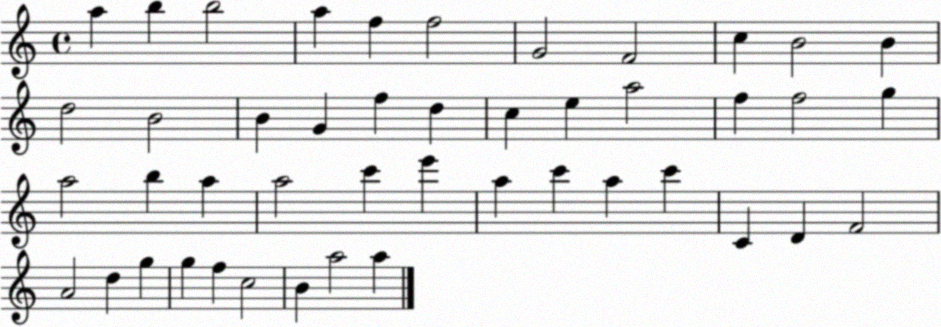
X:1
T:
M:C
L:1/8
K:C
a2 b2 b4 | a2 f2 f4 | G4 F4 | c2 B4 B2 |
d4 B4 | B2 G2 f2 d2 | c2 e2 a4 | f2 f4 g2 |
a4 b2 a2 | a4 c'2 e'2 | a2 c'2 a2 c'2 | C2 D2 F4 |
A4 d2 g2 | g2 f2 c4 | B2 a4 a2 |]